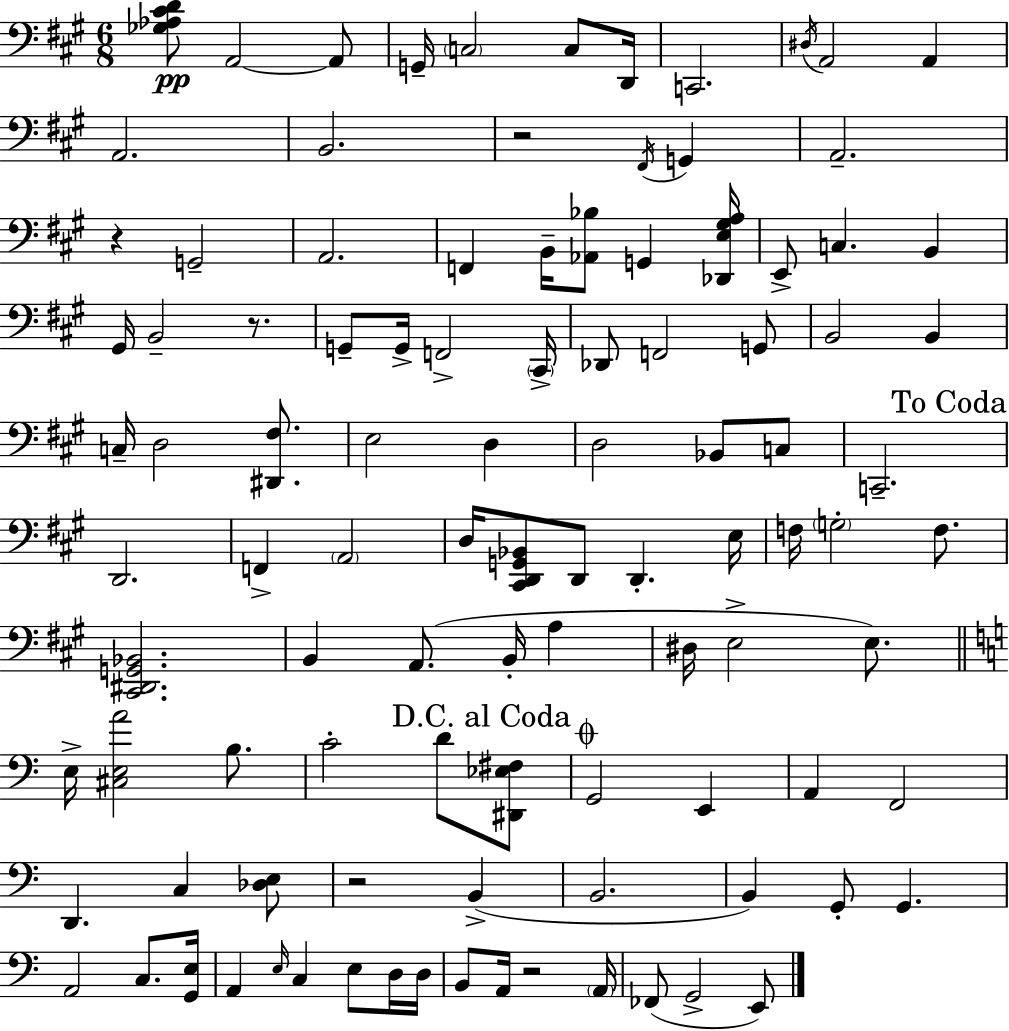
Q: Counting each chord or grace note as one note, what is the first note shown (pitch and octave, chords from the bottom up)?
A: [Gb3,Ab3,C#4,D4]